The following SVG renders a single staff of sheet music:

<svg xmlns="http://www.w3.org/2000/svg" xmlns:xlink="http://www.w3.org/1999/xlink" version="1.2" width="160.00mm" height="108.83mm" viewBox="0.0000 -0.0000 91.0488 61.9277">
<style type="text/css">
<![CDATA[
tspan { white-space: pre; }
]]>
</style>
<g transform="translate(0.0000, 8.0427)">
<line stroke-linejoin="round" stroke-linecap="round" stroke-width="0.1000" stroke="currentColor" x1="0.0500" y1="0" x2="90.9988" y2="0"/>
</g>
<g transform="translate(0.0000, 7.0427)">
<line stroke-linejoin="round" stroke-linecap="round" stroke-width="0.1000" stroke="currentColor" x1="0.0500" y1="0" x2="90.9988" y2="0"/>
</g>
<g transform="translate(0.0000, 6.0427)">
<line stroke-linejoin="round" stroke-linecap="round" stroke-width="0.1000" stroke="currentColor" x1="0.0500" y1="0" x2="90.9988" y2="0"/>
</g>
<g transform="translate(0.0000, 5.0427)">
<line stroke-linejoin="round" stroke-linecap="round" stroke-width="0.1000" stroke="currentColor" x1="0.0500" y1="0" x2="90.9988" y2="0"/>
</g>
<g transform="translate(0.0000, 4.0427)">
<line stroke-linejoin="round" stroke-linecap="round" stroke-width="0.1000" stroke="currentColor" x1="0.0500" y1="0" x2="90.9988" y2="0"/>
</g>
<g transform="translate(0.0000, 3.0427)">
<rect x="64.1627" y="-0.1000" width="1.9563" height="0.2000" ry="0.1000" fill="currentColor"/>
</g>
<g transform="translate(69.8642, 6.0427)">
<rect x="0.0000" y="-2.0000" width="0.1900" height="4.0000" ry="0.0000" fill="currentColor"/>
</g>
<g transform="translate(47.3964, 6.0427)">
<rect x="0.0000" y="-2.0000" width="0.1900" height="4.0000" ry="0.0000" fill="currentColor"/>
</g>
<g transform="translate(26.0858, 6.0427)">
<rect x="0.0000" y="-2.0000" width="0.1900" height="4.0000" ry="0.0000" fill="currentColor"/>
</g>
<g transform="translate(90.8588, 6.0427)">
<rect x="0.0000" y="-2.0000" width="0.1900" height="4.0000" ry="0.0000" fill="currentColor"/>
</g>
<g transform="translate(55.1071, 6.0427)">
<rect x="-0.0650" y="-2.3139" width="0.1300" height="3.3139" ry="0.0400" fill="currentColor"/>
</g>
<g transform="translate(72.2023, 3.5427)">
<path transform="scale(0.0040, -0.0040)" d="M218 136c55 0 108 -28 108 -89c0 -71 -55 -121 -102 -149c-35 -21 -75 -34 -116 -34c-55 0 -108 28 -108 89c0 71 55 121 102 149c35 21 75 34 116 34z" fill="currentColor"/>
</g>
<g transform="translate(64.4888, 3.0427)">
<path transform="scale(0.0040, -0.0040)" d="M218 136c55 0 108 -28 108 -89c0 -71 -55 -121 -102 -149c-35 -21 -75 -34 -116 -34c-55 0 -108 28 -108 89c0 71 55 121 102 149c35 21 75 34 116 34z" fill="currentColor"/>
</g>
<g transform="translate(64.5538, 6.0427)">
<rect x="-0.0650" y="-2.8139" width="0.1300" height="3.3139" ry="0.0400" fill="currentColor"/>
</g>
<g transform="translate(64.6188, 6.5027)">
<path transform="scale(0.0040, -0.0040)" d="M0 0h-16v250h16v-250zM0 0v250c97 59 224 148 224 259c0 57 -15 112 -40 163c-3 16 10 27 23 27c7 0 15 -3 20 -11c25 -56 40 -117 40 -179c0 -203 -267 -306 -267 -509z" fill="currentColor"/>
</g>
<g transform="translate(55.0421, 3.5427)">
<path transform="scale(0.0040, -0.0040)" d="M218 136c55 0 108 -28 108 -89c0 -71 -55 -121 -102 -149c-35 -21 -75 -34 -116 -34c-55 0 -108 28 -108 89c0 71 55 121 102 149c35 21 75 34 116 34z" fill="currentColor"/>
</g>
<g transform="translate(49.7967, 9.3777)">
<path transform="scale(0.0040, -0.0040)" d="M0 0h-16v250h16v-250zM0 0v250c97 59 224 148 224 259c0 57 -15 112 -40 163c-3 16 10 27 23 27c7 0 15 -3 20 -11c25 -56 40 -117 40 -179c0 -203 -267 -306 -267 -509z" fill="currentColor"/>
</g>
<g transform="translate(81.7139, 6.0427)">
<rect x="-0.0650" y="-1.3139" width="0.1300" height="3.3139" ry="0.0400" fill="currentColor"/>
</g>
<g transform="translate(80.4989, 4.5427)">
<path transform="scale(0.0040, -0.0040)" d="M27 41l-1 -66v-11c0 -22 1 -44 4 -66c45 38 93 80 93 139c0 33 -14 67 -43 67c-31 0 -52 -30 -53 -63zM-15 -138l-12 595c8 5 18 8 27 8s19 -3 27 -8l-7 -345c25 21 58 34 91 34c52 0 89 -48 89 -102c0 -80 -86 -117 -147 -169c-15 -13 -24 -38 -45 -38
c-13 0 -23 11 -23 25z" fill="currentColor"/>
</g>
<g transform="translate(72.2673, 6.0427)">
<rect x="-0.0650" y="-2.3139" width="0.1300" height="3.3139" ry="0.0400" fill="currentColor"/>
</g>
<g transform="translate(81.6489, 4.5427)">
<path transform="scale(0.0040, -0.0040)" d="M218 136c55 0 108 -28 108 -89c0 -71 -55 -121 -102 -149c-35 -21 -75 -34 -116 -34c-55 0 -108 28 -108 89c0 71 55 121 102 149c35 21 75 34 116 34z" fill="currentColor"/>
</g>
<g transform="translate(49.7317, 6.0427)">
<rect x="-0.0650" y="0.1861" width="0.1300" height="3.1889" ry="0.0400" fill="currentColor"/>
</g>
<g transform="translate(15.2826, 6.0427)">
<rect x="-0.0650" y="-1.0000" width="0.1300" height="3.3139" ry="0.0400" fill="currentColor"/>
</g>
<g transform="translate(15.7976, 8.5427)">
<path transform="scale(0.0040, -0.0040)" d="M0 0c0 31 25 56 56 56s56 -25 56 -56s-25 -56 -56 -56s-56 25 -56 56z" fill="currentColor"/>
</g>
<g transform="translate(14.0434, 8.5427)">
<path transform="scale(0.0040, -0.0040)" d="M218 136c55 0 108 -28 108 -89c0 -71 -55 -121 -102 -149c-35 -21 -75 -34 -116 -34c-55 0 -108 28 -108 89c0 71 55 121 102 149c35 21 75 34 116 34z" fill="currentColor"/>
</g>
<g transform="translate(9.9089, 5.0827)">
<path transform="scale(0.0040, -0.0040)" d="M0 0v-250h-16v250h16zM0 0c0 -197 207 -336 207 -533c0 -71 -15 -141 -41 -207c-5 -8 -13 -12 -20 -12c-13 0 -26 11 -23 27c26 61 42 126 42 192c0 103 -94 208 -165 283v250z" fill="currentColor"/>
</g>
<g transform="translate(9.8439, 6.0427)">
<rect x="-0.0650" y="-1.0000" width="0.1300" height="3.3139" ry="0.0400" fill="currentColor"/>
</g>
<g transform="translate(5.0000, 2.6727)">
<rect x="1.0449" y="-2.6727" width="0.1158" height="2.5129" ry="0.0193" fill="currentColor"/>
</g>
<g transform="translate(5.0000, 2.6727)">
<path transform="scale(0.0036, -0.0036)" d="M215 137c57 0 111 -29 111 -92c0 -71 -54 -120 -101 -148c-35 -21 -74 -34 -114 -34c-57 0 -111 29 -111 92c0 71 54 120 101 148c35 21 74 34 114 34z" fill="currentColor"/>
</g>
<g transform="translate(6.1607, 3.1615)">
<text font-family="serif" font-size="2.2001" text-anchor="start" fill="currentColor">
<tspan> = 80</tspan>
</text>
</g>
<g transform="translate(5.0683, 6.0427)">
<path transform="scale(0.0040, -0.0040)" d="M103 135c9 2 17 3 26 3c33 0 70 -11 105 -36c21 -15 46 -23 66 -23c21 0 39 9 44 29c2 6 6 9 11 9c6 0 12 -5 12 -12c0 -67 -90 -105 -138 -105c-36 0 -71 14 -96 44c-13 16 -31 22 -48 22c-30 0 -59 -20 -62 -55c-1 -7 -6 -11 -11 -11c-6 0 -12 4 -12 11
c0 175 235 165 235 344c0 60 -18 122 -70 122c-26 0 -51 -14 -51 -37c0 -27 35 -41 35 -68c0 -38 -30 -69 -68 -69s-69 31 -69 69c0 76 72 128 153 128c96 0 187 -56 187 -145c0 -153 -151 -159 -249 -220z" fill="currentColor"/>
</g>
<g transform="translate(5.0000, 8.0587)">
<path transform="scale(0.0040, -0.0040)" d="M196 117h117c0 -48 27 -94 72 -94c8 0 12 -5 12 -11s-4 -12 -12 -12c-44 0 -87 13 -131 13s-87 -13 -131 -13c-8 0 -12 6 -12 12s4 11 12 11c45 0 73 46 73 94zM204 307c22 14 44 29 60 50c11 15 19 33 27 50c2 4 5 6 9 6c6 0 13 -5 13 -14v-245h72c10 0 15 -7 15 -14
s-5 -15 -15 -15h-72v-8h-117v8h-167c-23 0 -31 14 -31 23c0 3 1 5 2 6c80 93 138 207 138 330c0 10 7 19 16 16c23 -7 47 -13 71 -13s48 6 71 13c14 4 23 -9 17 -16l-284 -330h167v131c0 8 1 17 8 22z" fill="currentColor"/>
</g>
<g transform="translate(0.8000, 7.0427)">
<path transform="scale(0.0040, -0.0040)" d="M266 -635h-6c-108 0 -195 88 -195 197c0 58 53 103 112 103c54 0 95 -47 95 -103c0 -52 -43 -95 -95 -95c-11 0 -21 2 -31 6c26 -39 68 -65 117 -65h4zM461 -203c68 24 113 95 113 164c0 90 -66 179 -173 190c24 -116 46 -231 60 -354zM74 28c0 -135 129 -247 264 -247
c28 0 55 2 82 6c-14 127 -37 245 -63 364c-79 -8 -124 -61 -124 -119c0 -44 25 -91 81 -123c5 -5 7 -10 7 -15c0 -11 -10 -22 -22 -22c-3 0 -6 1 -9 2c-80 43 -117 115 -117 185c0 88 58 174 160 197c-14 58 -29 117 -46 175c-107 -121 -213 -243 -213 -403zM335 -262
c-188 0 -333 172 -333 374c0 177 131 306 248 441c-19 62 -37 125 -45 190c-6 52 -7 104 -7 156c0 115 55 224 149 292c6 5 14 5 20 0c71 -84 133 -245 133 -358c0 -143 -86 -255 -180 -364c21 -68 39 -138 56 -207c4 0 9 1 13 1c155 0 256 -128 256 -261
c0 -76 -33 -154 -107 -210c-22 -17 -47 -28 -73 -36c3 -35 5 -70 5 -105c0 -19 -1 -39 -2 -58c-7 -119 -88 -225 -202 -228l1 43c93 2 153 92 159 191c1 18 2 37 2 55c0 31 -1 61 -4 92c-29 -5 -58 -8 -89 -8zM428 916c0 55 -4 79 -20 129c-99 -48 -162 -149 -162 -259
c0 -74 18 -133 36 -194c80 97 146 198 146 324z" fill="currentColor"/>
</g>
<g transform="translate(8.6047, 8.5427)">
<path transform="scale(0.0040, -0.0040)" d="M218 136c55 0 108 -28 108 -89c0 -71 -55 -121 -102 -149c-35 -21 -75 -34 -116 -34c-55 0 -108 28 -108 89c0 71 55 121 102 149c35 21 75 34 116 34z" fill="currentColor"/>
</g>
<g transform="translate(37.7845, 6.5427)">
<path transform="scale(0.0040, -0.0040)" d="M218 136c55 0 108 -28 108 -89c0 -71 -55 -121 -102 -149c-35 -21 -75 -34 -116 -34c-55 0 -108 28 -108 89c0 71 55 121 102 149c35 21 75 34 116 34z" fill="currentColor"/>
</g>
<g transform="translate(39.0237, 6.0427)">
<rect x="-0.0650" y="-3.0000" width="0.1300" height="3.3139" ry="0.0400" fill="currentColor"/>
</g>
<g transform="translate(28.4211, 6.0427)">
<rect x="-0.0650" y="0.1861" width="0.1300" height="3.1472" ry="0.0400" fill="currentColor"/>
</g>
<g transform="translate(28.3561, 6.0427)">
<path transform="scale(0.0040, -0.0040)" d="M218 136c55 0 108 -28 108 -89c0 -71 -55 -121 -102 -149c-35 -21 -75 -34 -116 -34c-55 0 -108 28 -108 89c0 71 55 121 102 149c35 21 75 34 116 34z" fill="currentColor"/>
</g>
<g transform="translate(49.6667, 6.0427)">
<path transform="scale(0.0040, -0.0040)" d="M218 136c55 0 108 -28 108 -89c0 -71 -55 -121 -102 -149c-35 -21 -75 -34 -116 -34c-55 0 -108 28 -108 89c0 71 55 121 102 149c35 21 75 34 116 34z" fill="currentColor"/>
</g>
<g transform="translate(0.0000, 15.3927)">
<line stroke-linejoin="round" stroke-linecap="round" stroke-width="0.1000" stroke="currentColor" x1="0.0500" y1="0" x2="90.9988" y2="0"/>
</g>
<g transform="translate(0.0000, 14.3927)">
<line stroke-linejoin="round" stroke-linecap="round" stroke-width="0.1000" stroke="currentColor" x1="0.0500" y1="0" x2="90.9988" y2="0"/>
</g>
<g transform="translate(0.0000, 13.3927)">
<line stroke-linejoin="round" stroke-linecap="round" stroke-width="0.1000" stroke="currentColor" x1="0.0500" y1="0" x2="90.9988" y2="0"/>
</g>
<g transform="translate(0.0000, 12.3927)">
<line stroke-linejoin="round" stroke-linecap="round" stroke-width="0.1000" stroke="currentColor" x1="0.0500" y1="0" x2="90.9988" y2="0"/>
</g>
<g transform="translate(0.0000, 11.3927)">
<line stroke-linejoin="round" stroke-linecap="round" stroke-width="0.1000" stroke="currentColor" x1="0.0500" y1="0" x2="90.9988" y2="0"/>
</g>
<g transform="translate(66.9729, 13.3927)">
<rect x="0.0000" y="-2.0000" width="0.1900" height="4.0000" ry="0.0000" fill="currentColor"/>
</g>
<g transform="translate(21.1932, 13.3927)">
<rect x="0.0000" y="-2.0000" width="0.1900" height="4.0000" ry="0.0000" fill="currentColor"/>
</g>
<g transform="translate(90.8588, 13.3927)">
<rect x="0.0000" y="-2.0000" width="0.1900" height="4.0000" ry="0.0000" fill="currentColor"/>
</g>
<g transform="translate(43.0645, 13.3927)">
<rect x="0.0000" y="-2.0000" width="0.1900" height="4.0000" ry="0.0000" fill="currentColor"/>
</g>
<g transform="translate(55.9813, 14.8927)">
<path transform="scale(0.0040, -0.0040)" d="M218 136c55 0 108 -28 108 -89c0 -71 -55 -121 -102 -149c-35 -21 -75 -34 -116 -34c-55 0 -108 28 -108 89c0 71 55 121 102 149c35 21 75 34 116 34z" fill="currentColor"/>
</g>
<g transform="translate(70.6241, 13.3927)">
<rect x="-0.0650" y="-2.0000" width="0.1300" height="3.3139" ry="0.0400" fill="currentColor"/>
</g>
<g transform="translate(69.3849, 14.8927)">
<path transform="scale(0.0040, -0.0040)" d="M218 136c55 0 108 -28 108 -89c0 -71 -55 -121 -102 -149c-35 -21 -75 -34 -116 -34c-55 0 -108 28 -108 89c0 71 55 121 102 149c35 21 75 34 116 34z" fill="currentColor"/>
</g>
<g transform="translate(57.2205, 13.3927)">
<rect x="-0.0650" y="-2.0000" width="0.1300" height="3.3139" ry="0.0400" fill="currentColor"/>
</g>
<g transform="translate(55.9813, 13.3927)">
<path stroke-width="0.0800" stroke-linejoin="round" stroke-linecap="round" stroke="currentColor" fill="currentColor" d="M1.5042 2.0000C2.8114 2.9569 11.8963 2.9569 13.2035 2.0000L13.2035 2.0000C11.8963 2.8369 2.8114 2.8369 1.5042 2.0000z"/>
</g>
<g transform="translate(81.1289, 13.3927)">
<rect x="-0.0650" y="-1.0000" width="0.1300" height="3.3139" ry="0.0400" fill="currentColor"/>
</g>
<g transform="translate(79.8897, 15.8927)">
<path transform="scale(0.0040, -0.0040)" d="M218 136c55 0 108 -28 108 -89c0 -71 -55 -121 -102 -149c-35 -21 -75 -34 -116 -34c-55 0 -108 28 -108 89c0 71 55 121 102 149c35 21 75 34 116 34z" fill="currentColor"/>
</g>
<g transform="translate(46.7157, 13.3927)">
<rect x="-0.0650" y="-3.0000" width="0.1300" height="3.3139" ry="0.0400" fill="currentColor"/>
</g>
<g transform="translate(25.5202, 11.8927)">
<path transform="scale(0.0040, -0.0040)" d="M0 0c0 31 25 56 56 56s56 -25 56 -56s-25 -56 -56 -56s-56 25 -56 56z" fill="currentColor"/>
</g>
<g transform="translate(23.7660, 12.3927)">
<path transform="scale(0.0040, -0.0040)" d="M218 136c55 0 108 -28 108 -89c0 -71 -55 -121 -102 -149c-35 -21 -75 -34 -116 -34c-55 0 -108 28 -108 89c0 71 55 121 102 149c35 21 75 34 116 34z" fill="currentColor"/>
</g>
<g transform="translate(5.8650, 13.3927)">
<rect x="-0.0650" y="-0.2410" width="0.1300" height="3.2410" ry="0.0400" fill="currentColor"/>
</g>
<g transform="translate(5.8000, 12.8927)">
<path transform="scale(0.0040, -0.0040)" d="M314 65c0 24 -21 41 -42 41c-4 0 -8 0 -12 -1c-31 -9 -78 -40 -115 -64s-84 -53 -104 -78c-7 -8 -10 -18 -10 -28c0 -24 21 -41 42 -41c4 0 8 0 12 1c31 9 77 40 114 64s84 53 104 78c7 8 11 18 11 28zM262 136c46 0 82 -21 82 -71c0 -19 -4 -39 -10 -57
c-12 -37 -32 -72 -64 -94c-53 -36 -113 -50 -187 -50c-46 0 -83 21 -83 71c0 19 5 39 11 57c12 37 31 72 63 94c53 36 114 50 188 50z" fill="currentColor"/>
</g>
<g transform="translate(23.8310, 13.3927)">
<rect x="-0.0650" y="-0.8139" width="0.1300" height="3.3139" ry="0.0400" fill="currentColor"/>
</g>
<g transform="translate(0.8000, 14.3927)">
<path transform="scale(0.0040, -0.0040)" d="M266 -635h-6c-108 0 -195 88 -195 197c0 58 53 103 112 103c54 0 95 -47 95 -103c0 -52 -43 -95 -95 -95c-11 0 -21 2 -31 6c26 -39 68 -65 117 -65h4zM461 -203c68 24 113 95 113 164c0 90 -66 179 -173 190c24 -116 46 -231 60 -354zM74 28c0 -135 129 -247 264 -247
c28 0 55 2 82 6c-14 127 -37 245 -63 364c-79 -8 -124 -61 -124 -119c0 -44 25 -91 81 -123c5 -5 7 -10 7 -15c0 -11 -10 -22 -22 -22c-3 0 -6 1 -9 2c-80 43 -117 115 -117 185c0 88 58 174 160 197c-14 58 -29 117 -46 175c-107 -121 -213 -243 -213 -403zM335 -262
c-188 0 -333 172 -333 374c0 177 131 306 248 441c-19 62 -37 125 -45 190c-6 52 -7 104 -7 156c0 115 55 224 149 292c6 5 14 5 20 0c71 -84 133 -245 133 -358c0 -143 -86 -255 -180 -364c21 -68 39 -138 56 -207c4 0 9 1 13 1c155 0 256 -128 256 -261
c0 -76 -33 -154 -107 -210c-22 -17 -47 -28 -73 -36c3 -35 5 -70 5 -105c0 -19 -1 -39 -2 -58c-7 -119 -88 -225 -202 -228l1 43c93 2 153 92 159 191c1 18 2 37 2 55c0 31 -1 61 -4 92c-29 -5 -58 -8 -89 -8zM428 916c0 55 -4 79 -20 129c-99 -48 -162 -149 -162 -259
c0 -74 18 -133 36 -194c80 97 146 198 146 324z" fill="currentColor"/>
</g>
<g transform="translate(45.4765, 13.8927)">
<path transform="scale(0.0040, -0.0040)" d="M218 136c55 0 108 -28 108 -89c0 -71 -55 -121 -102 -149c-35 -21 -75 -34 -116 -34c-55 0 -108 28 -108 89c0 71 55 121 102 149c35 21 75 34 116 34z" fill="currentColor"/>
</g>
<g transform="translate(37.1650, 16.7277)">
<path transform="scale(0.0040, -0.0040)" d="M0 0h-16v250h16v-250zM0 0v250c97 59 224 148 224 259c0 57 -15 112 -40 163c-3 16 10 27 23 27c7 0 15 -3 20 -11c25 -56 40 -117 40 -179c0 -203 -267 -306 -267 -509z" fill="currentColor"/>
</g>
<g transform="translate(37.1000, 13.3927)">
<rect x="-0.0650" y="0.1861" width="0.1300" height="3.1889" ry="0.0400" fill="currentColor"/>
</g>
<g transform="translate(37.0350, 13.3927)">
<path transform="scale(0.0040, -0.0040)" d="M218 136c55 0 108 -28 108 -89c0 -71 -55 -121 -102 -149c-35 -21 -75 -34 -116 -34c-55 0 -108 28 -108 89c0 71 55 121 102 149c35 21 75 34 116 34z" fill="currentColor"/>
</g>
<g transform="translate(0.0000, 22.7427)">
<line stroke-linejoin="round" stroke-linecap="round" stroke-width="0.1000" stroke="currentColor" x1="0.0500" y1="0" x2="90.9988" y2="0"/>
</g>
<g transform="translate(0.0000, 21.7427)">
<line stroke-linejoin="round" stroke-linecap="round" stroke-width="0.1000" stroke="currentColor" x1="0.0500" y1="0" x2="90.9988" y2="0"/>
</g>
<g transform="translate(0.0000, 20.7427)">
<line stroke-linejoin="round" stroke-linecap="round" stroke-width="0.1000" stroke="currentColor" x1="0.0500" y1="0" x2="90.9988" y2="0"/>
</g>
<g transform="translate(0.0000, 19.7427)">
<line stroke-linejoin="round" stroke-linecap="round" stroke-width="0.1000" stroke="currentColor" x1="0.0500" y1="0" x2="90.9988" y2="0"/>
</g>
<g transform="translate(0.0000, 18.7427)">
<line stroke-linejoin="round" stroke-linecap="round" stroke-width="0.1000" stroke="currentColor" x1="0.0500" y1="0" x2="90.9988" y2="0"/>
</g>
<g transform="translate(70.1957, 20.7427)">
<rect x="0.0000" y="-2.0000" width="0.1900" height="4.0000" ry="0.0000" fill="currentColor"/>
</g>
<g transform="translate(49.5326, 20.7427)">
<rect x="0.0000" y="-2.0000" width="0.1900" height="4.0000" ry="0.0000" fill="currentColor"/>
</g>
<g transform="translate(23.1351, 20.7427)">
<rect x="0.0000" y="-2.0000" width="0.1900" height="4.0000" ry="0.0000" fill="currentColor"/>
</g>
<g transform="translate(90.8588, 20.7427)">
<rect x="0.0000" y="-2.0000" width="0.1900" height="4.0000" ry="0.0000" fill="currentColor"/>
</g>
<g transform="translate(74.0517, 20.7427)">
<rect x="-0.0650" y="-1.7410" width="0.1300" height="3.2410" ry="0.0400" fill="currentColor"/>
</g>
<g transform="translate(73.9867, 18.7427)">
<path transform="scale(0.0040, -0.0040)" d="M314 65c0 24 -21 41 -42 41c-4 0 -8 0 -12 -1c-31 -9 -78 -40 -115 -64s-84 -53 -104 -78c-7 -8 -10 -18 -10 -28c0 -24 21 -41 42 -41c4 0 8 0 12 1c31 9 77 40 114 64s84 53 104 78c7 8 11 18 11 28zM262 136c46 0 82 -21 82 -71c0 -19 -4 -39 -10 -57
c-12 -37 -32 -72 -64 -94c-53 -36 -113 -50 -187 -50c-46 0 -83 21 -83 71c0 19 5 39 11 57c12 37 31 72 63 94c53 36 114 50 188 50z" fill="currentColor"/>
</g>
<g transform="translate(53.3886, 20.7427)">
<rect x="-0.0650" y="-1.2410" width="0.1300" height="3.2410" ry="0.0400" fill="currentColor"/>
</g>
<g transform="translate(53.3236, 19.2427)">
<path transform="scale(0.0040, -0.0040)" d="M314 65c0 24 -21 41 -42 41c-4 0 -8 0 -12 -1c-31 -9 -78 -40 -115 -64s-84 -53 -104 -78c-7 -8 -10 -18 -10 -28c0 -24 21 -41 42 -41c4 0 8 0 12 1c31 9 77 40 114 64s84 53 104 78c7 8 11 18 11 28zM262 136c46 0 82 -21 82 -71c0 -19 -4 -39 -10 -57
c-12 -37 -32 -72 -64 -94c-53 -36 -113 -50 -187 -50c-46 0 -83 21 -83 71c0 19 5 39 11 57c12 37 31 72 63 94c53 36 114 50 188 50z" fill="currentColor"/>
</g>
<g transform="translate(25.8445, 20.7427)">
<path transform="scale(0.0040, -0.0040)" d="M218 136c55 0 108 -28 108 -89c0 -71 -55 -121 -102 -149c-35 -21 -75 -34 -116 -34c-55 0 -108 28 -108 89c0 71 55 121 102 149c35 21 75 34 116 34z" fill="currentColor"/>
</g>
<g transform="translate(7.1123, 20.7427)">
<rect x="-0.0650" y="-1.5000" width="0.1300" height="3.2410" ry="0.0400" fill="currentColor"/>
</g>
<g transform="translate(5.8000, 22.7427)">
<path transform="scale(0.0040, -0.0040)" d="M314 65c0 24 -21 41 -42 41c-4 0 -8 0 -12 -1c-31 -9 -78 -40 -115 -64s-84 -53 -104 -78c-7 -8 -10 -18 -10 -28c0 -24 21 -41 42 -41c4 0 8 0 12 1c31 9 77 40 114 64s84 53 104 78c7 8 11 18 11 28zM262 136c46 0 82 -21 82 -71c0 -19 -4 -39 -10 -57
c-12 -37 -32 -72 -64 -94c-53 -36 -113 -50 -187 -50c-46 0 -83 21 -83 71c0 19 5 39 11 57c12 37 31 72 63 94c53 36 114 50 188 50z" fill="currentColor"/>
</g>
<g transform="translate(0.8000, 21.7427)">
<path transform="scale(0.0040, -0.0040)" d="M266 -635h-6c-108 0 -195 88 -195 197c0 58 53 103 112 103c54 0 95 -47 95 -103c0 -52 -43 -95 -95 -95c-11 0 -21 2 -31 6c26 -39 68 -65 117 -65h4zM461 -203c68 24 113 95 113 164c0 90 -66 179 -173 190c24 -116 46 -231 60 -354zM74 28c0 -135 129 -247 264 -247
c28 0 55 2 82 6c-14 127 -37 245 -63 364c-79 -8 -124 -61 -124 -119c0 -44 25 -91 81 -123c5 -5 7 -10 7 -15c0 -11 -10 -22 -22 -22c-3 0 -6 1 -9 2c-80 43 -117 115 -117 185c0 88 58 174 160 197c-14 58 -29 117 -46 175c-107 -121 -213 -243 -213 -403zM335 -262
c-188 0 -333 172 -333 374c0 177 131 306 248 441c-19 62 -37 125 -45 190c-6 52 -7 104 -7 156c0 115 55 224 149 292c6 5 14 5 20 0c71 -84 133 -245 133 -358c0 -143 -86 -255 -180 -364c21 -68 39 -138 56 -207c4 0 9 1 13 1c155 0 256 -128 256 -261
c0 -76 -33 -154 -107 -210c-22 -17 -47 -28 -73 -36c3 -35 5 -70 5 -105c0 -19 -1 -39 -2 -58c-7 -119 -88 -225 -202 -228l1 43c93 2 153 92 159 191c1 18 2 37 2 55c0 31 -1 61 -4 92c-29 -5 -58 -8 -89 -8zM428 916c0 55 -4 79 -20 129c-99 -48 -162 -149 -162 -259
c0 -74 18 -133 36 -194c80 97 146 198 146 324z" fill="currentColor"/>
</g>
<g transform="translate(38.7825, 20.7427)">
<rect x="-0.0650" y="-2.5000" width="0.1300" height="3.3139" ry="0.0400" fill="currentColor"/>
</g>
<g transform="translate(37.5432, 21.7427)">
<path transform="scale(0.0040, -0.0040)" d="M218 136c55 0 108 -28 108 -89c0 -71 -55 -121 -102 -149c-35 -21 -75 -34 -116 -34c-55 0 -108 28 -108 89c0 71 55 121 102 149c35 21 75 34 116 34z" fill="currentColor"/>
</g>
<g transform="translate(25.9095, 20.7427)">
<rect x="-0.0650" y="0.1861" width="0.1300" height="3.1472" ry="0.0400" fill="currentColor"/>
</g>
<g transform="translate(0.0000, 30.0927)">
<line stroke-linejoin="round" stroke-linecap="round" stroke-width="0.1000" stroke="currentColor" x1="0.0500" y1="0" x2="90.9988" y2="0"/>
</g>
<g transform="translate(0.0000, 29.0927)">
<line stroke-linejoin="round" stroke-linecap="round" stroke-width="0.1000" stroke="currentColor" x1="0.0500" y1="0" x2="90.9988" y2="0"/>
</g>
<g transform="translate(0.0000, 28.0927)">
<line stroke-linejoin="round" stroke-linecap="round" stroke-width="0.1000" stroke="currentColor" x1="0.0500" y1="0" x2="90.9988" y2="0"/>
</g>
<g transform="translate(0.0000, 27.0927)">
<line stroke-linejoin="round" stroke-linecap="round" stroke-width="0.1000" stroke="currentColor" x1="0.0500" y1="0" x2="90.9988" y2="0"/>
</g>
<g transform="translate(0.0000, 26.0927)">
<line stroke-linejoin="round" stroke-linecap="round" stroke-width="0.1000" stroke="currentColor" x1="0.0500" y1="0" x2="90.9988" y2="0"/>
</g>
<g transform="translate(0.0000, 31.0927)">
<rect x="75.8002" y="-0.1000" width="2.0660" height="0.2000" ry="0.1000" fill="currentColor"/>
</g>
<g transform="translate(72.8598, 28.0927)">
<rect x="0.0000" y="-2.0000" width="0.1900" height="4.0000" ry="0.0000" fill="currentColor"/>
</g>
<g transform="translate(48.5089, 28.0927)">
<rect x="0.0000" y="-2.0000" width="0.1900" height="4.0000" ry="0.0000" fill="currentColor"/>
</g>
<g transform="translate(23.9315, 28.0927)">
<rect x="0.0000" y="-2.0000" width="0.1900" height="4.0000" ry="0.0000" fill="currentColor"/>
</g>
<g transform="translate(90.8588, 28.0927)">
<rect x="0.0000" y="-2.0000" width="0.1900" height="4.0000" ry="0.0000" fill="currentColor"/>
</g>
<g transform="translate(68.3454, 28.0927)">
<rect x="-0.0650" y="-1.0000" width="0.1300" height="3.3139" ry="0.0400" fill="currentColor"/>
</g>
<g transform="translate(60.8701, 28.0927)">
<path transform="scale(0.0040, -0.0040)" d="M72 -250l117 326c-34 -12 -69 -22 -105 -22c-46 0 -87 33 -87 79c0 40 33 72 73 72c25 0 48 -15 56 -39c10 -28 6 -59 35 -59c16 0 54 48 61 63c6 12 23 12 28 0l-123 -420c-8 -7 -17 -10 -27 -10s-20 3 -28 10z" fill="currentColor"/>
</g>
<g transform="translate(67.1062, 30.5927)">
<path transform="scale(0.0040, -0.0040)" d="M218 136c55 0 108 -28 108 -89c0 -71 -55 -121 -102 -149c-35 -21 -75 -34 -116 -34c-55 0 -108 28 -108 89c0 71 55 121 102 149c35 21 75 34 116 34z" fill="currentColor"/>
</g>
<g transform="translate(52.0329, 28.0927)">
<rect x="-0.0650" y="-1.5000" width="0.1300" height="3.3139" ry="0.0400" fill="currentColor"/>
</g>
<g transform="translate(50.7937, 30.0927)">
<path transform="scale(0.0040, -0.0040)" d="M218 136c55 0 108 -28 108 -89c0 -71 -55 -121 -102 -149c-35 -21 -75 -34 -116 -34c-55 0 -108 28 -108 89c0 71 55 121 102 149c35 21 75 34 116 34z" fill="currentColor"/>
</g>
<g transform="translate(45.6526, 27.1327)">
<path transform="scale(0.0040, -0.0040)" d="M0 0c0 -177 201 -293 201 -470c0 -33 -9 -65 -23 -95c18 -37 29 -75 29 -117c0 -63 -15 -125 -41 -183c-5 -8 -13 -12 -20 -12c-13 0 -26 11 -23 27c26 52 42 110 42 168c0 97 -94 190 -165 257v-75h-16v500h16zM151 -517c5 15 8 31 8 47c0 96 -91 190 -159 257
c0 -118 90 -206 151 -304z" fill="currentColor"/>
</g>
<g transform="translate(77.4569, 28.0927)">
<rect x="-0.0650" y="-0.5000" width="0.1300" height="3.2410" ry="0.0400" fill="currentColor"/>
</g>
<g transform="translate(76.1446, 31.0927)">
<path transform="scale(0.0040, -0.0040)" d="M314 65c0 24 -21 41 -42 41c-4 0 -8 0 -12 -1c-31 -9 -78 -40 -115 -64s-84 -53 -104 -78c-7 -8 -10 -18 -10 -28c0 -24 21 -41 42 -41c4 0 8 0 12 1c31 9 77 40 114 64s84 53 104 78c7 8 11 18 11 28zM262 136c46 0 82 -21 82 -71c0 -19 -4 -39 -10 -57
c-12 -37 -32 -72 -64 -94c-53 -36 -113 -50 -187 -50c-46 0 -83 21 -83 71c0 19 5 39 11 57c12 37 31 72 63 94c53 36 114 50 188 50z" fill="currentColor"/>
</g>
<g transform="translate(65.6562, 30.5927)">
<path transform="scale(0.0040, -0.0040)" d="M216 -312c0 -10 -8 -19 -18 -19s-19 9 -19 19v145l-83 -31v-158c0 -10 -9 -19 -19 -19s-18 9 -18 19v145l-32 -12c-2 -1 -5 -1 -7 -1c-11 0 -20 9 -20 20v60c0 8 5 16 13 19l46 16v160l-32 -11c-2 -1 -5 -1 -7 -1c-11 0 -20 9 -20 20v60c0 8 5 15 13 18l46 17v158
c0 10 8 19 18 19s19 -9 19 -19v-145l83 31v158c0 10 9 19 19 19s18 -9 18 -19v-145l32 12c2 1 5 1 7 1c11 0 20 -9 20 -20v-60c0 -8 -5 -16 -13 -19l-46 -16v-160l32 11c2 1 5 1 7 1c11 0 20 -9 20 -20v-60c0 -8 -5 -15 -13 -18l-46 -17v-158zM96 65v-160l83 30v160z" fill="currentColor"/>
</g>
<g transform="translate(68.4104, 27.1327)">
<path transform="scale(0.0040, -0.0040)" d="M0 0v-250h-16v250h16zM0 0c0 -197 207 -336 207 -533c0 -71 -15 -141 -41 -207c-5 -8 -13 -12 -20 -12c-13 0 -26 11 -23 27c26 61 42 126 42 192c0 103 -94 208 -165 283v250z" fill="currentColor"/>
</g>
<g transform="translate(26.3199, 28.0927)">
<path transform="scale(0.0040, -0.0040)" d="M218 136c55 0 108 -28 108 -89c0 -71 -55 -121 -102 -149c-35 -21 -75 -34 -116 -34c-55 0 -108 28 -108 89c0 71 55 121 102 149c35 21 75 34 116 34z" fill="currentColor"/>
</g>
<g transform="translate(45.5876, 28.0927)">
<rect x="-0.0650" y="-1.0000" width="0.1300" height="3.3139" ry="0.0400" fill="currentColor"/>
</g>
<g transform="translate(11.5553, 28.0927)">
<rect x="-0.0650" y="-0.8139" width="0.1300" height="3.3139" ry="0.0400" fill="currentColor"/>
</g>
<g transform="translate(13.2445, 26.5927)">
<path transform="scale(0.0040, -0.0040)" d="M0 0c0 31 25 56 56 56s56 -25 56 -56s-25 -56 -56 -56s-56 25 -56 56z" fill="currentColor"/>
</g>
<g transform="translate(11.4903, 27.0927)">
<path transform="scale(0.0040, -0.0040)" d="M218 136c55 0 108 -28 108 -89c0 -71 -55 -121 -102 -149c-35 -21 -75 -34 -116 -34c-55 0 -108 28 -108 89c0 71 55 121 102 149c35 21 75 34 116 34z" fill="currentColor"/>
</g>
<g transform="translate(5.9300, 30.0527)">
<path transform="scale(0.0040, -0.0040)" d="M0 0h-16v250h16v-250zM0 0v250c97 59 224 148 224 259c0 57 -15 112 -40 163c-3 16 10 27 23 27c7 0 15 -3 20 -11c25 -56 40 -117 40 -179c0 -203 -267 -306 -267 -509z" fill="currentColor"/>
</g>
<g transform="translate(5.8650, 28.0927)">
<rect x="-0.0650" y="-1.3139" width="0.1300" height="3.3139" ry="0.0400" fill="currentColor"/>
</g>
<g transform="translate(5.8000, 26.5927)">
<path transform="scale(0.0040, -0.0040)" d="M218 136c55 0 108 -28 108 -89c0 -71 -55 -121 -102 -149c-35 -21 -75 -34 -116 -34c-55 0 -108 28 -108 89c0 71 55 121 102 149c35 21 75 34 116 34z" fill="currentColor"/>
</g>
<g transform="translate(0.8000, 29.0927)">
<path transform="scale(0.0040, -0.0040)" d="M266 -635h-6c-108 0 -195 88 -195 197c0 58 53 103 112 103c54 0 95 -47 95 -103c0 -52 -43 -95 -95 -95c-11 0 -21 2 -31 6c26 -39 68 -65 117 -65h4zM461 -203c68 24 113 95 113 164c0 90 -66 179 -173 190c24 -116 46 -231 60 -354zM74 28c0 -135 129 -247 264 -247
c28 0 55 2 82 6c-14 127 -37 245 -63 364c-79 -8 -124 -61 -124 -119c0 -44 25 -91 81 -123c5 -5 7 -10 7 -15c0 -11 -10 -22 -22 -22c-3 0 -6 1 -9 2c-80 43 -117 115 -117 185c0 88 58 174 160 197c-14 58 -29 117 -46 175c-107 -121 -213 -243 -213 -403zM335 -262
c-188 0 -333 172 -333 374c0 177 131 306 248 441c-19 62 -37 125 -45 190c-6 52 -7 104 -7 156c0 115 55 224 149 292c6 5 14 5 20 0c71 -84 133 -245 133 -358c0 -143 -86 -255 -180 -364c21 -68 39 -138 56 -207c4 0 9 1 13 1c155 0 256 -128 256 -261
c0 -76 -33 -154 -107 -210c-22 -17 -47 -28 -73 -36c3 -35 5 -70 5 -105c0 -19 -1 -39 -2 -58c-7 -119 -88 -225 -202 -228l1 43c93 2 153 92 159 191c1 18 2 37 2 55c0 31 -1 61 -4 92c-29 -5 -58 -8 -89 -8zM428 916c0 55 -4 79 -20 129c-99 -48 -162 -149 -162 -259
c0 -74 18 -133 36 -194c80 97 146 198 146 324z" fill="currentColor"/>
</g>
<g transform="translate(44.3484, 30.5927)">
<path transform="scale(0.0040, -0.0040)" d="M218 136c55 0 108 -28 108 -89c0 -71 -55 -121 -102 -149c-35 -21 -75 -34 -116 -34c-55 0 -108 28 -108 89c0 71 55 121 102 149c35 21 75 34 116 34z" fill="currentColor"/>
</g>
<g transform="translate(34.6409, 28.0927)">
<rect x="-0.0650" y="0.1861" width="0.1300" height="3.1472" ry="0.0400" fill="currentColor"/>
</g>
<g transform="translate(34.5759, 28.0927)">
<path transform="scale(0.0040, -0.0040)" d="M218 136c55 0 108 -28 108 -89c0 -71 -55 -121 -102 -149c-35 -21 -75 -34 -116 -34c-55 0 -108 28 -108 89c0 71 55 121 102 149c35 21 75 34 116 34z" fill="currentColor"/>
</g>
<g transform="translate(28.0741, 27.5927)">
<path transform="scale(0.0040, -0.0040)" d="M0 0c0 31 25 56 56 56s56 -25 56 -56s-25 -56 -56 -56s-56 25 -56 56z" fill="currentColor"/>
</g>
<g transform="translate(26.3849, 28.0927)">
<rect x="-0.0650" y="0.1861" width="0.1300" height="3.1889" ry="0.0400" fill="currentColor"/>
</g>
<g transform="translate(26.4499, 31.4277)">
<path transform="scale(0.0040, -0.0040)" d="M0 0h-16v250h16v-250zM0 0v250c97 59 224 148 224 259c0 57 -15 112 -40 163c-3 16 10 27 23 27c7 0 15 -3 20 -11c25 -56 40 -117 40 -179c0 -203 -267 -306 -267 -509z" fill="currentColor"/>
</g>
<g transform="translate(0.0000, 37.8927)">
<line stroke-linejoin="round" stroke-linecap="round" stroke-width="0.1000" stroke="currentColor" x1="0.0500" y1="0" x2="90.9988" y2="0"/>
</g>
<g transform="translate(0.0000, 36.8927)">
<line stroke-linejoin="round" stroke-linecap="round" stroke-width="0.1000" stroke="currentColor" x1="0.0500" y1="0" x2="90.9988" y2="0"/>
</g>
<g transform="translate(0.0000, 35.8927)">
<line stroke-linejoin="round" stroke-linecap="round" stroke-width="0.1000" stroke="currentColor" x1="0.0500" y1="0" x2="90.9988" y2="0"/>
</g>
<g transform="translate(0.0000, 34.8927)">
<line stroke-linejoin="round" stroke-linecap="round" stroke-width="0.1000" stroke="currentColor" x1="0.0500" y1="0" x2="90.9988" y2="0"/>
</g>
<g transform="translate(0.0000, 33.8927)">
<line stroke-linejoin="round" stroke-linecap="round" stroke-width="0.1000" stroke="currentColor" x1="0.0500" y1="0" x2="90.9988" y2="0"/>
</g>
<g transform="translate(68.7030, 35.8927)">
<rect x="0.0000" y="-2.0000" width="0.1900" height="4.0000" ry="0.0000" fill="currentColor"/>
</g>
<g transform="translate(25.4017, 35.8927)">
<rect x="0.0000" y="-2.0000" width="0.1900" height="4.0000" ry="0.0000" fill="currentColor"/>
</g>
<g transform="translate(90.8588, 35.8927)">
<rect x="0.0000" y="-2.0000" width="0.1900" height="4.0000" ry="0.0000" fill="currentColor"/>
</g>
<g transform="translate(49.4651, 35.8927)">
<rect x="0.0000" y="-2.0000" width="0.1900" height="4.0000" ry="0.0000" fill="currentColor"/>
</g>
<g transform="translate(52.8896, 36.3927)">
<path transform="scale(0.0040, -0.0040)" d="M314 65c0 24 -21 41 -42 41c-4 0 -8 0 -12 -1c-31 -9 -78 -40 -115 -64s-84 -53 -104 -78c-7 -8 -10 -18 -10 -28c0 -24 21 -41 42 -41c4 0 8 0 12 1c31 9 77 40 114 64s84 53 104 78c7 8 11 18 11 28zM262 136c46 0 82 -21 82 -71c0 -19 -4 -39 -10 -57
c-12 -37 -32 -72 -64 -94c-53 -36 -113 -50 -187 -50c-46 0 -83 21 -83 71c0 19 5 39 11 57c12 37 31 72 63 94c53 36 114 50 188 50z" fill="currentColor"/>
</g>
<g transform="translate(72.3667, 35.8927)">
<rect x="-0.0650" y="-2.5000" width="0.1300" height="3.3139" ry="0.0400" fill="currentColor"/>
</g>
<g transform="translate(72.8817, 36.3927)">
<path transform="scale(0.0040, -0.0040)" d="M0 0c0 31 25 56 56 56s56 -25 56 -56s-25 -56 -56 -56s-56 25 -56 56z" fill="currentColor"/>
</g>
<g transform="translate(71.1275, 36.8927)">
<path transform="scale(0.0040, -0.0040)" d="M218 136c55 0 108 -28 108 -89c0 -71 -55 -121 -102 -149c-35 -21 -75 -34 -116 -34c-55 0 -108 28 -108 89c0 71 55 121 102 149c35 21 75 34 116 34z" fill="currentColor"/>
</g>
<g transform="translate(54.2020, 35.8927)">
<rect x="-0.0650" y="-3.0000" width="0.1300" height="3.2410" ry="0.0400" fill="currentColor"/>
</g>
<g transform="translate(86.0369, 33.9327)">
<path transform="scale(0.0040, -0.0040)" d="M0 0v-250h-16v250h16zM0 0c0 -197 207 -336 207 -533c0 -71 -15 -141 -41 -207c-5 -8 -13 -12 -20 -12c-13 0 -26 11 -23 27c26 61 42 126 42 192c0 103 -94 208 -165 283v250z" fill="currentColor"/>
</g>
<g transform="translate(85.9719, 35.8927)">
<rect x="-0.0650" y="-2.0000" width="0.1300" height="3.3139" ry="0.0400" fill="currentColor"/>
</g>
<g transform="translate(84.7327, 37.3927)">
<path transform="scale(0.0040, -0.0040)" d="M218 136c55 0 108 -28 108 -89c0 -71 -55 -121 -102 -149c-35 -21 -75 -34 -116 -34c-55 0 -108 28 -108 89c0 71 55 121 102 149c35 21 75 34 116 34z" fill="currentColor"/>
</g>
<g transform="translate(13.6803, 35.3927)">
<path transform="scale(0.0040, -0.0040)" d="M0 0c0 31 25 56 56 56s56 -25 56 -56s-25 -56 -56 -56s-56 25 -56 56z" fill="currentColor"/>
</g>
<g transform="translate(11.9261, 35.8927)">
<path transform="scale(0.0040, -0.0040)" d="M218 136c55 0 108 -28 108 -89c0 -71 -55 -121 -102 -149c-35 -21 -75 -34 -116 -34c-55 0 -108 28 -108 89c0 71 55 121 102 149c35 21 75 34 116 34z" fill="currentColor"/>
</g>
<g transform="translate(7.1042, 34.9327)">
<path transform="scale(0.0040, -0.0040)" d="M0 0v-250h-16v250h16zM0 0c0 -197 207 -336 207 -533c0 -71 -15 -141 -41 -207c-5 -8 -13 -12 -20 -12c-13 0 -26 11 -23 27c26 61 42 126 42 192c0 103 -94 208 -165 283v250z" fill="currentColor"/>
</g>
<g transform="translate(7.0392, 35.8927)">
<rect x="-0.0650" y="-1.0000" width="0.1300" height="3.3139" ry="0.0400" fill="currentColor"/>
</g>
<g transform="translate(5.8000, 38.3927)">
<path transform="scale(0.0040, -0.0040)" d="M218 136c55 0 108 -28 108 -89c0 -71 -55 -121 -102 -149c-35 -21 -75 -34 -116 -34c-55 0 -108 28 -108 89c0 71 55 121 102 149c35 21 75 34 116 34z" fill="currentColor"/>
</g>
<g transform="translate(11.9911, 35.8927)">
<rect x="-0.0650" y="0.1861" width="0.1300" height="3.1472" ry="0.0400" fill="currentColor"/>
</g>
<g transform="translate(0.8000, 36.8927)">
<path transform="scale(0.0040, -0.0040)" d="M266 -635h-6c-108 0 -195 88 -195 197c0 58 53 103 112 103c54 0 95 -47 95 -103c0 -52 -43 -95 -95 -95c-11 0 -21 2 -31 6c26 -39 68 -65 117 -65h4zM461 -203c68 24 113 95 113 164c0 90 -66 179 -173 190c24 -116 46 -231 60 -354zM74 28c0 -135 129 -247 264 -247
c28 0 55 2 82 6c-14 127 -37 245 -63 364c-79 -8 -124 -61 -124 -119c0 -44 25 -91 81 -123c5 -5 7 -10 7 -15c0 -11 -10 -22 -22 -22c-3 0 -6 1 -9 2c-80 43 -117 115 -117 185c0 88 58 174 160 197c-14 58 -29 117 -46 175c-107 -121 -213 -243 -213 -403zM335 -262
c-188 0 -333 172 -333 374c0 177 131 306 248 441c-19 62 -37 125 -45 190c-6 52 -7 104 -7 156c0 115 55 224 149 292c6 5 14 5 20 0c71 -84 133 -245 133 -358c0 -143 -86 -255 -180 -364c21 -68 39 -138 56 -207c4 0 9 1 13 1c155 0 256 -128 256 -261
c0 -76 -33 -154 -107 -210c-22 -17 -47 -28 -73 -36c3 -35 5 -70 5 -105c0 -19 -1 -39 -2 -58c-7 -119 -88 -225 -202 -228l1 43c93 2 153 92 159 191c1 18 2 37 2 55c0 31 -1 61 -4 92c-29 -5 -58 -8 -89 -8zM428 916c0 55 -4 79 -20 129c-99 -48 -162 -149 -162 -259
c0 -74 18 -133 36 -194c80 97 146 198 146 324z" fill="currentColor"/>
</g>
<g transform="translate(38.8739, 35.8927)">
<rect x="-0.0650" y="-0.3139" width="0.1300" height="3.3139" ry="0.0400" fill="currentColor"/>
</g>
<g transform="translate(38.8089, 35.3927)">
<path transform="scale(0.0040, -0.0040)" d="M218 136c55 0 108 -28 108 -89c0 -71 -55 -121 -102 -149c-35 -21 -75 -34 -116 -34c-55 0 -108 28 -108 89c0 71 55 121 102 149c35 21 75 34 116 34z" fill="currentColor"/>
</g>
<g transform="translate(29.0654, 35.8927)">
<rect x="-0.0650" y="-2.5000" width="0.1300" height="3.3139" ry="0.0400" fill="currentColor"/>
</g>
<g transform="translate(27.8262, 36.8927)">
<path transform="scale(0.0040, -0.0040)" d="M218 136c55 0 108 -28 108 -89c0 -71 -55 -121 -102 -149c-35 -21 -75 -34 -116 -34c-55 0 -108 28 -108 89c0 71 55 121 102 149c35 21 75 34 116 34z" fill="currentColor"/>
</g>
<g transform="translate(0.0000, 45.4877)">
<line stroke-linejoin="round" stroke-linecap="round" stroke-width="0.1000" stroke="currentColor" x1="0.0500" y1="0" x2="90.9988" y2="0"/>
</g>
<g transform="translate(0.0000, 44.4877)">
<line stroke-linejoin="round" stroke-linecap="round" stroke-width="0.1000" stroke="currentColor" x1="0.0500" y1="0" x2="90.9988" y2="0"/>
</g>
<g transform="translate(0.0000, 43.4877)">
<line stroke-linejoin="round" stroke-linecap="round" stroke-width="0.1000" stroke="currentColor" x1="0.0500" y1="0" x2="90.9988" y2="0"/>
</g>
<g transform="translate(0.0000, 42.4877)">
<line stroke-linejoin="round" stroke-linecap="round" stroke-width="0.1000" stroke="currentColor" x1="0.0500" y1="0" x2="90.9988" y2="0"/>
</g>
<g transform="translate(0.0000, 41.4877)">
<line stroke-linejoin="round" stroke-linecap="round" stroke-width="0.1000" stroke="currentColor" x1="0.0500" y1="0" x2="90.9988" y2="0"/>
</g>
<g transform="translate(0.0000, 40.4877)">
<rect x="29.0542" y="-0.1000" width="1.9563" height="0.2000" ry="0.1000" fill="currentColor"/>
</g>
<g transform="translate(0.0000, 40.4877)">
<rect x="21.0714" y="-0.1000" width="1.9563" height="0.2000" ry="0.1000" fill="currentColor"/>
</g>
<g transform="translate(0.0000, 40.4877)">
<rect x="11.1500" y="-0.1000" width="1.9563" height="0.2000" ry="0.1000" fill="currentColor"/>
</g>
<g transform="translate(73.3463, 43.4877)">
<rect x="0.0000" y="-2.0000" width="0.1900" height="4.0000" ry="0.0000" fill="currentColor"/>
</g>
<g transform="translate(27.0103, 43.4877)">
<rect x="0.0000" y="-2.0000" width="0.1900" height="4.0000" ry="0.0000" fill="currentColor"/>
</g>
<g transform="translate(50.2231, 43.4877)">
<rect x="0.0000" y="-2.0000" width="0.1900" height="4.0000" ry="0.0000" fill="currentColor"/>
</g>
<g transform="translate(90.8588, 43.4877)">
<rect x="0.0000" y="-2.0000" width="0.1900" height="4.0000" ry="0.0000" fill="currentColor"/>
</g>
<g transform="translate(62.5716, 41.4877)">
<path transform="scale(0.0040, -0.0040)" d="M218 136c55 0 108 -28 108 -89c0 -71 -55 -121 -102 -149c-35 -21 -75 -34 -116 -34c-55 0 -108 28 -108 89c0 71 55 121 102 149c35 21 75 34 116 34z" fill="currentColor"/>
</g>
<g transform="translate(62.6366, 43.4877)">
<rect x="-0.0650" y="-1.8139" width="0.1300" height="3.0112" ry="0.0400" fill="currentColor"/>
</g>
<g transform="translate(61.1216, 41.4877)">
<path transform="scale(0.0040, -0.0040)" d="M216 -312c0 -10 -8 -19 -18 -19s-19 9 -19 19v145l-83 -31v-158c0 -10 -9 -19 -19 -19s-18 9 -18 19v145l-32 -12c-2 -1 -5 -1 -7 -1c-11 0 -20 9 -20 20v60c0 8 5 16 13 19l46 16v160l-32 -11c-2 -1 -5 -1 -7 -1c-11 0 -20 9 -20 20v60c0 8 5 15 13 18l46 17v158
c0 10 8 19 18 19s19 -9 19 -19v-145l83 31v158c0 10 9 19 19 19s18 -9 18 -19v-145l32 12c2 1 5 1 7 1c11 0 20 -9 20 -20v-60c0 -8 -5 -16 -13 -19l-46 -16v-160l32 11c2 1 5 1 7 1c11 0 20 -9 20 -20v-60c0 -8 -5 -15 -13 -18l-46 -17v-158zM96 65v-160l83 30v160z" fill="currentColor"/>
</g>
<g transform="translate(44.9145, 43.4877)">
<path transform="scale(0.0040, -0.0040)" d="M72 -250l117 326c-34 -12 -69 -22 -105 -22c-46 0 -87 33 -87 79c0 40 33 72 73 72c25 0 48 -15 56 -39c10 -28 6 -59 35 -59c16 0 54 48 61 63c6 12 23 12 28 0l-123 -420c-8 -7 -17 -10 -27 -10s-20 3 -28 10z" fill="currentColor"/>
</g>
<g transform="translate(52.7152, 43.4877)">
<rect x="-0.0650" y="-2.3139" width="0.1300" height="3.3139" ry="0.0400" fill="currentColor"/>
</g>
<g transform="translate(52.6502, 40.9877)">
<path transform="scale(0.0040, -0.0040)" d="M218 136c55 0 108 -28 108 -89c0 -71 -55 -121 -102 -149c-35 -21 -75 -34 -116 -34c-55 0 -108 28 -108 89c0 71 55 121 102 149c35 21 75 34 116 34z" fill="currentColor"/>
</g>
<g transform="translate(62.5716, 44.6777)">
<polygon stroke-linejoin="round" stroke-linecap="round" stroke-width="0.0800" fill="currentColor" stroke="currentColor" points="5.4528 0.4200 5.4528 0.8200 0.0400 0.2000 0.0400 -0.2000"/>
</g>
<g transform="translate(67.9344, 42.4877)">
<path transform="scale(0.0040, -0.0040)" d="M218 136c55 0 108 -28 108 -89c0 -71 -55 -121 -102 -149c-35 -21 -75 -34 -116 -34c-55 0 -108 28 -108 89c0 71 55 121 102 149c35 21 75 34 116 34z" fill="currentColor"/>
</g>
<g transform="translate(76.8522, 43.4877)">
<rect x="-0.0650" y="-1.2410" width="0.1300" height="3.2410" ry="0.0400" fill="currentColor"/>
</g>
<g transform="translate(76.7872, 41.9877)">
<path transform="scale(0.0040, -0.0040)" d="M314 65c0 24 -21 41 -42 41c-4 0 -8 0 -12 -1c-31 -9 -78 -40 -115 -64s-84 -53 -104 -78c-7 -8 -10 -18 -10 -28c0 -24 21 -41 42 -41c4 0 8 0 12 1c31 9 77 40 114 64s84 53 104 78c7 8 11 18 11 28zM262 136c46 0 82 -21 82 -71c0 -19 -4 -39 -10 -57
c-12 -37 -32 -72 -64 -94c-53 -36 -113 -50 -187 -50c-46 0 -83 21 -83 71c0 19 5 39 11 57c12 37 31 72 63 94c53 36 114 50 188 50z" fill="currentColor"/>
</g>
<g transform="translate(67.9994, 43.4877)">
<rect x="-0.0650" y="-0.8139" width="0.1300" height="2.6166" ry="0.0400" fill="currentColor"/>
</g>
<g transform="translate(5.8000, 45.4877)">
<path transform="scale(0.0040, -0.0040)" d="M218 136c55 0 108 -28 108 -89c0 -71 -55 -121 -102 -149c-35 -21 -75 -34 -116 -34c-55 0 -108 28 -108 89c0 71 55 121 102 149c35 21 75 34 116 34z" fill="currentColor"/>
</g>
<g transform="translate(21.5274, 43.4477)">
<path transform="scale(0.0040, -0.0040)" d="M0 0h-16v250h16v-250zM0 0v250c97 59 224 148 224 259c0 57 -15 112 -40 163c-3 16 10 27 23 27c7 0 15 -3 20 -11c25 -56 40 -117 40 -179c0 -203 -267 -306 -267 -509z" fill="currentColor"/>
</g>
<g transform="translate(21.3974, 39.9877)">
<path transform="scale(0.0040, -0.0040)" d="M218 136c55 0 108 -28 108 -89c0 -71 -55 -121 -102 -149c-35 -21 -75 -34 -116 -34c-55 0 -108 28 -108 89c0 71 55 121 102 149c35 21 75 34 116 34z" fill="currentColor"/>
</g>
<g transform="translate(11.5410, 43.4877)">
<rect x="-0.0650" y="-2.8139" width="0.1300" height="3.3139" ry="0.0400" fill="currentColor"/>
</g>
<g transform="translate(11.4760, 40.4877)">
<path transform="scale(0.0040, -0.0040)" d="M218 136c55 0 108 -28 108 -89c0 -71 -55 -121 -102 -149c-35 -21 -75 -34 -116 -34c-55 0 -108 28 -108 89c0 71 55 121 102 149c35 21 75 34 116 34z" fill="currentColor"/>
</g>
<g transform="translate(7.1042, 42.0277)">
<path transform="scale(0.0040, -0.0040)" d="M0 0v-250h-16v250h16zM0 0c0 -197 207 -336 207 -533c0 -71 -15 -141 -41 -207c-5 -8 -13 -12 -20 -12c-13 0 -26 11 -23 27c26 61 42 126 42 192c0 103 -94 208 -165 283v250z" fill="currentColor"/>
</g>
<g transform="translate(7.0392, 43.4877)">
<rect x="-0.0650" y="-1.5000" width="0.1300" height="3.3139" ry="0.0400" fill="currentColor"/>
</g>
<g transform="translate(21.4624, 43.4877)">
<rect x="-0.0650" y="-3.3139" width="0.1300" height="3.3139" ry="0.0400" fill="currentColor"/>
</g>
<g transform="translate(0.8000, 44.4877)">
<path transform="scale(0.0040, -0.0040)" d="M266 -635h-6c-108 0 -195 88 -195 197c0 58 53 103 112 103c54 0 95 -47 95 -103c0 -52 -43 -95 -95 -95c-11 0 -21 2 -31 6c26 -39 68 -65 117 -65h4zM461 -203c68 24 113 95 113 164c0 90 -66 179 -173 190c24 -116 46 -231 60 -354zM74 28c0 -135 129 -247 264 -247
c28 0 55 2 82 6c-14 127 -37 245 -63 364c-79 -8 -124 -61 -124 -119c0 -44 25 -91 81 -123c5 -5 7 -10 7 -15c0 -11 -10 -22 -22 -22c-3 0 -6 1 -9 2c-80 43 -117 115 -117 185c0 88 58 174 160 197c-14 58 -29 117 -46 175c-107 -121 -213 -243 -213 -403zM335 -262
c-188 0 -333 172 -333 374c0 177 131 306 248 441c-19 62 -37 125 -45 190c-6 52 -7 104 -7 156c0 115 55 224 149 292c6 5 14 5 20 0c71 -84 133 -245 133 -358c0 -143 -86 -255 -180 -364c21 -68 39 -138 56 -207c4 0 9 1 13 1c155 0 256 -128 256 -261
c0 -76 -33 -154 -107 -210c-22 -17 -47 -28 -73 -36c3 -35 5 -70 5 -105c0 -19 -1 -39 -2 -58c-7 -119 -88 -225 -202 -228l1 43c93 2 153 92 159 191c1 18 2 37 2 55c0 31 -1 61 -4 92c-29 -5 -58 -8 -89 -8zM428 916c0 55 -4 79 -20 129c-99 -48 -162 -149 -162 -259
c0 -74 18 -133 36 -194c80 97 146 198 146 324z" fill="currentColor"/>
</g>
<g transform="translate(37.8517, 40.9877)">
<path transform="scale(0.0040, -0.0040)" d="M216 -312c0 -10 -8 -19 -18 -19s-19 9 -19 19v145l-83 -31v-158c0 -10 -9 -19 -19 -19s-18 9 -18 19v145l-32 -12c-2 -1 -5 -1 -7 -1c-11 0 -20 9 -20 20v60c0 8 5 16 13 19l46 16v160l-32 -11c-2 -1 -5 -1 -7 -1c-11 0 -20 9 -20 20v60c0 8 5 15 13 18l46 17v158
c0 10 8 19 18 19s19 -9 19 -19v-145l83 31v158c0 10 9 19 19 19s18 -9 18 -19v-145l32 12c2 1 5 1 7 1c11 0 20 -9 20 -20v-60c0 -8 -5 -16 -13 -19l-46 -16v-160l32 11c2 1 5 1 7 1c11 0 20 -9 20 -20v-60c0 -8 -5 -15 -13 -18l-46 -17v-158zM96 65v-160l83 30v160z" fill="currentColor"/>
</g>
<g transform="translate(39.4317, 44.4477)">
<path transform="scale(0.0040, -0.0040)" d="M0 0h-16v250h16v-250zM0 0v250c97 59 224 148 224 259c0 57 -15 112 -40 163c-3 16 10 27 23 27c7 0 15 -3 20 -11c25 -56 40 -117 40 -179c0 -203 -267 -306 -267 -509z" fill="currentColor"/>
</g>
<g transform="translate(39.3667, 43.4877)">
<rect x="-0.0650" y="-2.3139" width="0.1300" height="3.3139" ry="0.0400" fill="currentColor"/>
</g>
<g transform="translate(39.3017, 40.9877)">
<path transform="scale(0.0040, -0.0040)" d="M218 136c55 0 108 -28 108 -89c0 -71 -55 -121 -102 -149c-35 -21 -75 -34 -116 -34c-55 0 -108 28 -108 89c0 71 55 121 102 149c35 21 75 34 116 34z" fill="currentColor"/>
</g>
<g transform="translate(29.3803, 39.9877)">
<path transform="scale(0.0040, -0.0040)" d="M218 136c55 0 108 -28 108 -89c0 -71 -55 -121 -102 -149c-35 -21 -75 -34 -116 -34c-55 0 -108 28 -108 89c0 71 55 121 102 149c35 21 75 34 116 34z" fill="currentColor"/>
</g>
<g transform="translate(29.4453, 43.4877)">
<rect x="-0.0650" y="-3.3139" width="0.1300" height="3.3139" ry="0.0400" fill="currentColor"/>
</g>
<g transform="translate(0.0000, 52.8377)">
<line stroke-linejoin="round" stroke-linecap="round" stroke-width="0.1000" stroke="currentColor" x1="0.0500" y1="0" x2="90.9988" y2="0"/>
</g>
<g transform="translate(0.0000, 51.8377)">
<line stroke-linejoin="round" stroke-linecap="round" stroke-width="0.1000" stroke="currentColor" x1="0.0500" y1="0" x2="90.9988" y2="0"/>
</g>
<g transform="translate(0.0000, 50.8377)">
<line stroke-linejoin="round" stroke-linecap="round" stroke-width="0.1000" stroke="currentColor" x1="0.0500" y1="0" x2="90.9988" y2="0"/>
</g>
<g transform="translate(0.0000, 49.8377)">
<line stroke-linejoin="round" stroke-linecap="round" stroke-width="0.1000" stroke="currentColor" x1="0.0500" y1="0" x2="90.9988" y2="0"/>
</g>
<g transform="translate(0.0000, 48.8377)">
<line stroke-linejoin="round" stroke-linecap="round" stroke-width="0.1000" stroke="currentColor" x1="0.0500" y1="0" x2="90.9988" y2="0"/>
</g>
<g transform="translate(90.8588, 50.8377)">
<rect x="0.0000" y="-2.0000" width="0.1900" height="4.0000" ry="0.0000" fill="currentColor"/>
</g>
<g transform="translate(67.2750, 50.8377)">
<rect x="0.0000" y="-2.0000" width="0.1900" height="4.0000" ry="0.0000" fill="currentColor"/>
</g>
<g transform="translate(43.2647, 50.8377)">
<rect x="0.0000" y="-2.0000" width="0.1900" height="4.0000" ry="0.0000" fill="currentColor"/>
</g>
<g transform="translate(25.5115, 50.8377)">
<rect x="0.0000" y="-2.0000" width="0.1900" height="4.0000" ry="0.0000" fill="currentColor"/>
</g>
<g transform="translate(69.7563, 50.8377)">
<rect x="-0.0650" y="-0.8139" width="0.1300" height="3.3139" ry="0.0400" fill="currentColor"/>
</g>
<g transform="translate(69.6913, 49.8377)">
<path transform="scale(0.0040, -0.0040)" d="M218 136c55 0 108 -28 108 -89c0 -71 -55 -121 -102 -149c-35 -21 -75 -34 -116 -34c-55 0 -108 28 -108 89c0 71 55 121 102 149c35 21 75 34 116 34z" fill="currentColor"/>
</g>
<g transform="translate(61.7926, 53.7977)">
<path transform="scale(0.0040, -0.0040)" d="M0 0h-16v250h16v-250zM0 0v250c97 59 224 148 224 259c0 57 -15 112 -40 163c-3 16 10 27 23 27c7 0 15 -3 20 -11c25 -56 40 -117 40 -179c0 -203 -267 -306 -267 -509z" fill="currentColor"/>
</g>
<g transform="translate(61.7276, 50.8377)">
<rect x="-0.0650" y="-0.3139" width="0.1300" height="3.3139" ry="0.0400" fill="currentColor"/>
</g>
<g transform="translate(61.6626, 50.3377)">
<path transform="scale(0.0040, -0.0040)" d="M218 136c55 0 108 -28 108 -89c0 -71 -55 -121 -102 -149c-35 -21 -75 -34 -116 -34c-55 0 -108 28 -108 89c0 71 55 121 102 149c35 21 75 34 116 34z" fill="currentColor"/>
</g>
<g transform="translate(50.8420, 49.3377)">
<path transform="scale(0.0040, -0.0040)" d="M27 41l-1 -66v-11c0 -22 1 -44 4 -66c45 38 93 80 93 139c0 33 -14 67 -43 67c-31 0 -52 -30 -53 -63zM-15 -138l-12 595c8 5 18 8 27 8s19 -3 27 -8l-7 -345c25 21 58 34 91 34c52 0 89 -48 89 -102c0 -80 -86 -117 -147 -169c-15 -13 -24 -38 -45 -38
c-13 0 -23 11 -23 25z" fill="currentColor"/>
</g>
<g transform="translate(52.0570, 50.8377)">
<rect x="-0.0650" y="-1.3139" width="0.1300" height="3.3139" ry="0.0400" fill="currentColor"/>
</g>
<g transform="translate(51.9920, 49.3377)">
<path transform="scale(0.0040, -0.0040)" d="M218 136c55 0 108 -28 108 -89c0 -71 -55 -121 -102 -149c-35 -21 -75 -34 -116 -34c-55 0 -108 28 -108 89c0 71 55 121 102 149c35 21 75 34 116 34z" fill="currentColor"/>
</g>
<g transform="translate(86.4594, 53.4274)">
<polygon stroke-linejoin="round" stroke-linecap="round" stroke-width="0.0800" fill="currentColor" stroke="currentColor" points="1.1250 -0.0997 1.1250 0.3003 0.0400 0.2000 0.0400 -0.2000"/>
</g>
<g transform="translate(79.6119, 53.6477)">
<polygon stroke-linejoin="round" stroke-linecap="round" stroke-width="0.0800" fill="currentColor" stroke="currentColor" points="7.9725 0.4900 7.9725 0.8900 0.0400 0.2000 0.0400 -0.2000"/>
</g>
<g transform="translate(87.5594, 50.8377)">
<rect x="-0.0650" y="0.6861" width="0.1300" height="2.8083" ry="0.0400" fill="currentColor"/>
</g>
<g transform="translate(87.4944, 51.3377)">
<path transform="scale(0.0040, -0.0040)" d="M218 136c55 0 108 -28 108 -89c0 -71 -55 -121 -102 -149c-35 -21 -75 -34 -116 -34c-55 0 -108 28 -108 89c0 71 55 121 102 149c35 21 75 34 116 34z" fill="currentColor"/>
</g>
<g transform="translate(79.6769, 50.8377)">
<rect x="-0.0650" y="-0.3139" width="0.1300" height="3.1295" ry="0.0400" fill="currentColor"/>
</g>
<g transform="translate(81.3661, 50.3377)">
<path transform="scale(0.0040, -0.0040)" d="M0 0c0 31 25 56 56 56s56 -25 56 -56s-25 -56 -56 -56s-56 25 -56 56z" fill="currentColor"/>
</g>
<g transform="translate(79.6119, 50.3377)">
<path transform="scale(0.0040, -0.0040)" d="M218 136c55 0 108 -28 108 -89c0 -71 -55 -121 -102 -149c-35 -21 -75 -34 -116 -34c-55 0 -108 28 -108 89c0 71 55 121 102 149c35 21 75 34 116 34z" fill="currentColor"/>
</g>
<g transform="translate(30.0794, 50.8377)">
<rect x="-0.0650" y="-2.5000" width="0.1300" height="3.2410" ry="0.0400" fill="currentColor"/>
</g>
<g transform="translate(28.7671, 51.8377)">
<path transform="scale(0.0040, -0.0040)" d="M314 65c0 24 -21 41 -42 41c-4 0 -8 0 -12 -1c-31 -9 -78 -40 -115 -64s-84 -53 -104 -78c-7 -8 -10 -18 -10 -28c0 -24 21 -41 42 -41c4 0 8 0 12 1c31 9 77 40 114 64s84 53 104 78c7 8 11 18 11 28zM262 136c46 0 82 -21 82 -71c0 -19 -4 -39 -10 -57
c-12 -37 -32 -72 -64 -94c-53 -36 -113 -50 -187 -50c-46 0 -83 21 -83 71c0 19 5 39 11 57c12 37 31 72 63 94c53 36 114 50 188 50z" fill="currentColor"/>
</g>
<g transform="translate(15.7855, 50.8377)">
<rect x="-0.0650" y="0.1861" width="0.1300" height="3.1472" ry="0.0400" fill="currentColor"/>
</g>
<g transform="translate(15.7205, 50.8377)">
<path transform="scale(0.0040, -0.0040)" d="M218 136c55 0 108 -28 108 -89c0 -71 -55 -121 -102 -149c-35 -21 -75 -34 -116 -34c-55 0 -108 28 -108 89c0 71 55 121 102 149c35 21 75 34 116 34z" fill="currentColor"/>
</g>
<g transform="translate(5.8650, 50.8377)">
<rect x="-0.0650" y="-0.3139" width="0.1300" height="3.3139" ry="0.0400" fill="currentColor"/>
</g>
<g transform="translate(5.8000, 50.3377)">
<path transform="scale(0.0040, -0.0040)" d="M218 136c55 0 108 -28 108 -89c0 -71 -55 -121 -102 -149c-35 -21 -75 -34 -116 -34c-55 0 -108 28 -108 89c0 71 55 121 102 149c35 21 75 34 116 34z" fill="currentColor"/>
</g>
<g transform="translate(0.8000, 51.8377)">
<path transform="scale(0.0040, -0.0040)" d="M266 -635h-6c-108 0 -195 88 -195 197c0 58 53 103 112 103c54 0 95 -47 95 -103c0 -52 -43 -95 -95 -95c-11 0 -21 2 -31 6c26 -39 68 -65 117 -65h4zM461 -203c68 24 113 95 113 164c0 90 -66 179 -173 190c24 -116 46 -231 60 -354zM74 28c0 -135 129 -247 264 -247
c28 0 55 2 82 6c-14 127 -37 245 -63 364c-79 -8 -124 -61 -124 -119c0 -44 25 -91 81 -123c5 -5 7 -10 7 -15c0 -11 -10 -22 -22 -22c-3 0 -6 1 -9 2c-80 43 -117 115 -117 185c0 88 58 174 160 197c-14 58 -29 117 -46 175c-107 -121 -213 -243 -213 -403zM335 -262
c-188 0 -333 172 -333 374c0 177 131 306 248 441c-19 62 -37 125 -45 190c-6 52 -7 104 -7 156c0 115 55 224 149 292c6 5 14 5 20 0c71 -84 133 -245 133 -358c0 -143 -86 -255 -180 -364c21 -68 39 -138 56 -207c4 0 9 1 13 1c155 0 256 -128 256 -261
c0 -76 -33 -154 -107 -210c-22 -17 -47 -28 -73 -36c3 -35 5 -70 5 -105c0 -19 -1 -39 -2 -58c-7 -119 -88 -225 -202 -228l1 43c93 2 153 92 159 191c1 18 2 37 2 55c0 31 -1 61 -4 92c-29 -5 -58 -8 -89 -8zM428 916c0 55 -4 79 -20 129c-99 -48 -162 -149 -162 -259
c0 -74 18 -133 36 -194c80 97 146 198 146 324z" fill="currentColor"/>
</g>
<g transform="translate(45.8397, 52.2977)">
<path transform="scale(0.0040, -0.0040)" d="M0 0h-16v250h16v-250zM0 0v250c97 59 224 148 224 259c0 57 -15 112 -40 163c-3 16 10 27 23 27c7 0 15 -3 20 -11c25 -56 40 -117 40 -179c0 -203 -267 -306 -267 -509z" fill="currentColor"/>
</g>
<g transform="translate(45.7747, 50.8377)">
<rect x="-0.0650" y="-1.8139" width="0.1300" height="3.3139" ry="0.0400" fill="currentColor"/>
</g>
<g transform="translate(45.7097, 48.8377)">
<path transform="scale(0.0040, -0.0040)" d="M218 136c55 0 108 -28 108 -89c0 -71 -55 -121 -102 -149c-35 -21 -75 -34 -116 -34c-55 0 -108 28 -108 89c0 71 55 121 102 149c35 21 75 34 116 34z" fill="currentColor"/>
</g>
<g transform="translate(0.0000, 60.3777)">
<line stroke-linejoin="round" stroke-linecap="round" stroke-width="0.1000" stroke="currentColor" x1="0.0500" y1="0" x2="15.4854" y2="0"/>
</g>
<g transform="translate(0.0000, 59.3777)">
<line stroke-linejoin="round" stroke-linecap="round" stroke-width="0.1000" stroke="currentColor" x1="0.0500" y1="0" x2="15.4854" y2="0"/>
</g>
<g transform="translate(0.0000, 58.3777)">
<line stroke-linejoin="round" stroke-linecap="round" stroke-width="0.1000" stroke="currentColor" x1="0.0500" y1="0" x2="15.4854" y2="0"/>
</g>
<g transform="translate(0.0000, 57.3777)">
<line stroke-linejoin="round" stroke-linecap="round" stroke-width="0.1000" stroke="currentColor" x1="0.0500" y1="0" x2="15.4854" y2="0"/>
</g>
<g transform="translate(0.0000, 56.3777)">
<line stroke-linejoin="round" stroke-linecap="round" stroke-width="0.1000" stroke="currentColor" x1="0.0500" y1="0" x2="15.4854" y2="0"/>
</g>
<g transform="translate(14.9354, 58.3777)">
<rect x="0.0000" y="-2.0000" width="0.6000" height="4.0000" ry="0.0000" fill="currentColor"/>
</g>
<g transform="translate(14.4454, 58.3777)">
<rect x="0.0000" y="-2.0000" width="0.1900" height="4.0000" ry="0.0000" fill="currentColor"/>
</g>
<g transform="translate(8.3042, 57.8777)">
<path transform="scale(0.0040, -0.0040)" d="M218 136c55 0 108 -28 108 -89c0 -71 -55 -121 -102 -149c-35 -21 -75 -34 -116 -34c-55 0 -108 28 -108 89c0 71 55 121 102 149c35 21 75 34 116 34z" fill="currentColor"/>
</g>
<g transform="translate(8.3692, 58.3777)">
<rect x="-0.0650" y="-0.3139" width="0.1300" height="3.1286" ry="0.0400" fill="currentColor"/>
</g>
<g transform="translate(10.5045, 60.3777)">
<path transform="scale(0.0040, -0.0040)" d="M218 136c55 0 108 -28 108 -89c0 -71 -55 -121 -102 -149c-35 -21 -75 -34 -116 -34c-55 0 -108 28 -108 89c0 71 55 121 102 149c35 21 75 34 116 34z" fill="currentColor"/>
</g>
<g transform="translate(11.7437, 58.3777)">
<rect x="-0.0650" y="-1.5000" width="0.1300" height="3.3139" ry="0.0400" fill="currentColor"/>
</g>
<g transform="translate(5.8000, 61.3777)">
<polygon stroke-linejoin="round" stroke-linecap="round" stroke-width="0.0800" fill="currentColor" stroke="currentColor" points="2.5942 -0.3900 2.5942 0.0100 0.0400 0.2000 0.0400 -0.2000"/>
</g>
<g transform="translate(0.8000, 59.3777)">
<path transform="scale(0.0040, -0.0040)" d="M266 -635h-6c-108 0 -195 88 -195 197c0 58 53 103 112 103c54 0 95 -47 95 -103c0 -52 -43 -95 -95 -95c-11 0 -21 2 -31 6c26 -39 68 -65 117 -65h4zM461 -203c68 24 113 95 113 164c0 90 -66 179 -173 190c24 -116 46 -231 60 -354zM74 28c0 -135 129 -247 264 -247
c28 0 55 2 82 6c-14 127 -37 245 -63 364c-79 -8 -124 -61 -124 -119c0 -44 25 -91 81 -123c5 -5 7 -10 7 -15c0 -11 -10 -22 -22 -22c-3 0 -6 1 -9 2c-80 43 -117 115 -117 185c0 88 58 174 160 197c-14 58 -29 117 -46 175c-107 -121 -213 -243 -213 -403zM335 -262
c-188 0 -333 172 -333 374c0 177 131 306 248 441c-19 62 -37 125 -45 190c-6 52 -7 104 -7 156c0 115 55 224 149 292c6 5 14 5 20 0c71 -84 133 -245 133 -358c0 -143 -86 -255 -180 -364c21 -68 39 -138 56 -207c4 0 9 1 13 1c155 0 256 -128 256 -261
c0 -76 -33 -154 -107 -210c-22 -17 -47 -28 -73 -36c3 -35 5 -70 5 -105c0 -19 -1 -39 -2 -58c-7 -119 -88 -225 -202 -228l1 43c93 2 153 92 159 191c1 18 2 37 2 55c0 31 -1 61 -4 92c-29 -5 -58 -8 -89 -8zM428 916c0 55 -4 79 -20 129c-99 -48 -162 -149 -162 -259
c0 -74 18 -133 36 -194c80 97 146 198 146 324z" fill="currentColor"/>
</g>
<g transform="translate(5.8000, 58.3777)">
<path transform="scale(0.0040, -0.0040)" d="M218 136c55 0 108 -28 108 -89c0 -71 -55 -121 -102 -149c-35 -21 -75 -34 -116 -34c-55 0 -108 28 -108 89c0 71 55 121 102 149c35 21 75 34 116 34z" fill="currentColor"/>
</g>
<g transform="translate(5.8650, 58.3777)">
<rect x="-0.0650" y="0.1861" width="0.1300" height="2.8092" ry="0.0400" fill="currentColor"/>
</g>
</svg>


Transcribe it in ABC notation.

X:1
T:
M:2/4
L:1/8
Q:1/4=80
K:C
D D3 | B2 A2 | B g2 a | g2 _e2 |
c4 | d3 B | A2 F2- | F2 D2 |
E4 | B2 G2 | e4 | f4 |
e d3 | B3/2 B2 D/2 | E2 z ^D | C4 |
D B3 | G2 c2 | A4 | G3 F |
E a2 b | b2 ^g z | g2 ^f d | e4 |
c2 B2 | G4 | f _e2 c | d2 c3/2 A/2 |
B c E2 |]